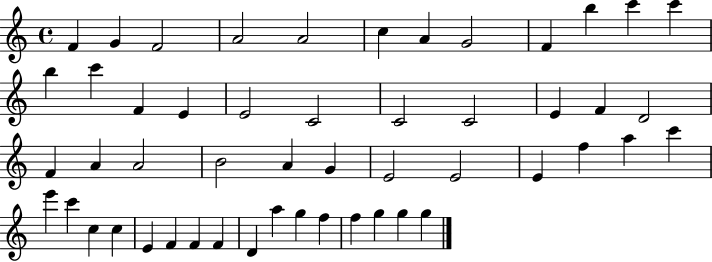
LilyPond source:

{
  \clef treble
  \time 4/4
  \defaultTimeSignature
  \key c \major
  f'4 g'4 f'2 | a'2 a'2 | c''4 a'4 g'2 | f'4 b''4 c'''4 c'''4 | \break b''4 c'''4 f'4 e'4 | e'2 c'2 | c'2 c'2 | e'4 f'4 d'2 | \break f'4 a'4 a'2 | b'2 a'4 g'4 | e'2 e'2 | e'4 f''4 a''4 c'''4 | \break e'''4 c'''4 c''4 c''4 | e'4 f'4 f'4 f'4 | d'4 a''4 g''4 f''4 | f''4 g''4 g''4 g''4 | \break \bar "|."
}